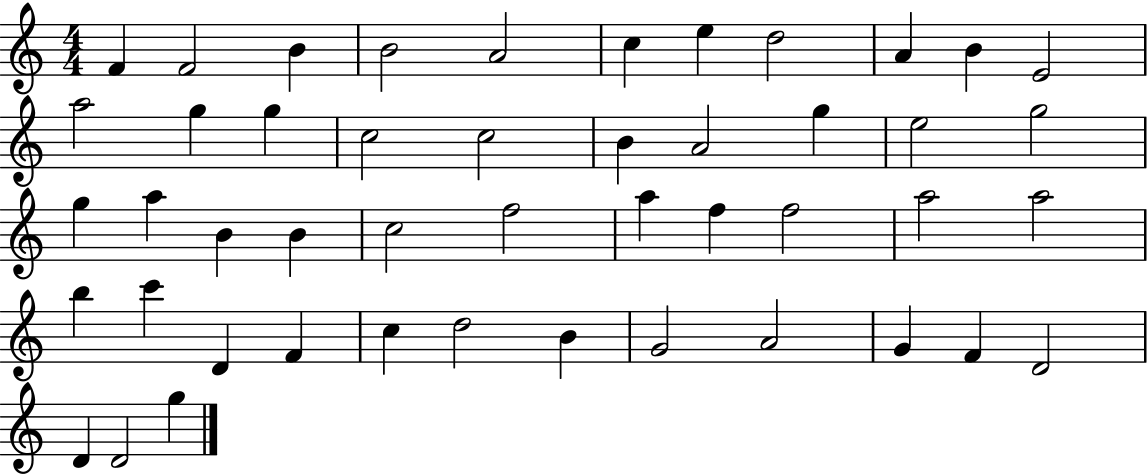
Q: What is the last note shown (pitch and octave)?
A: G5